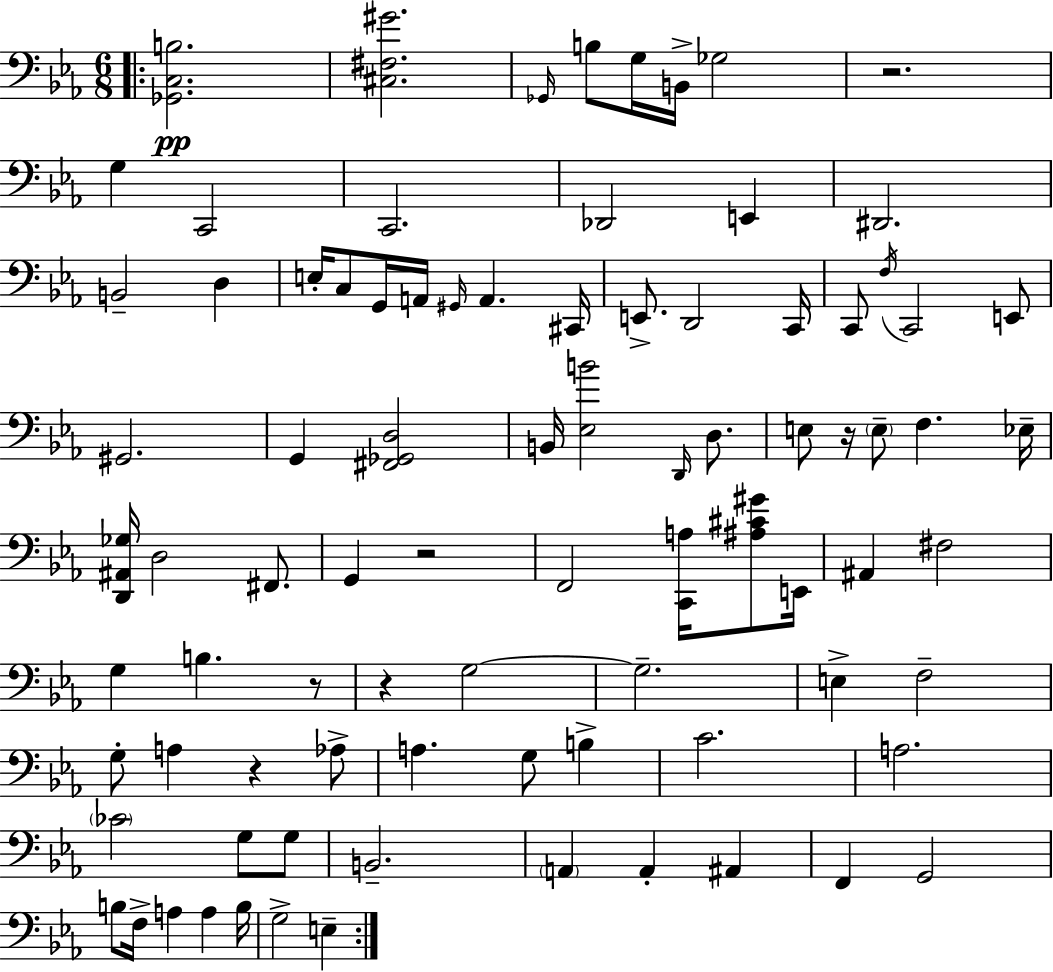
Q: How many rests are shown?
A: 6